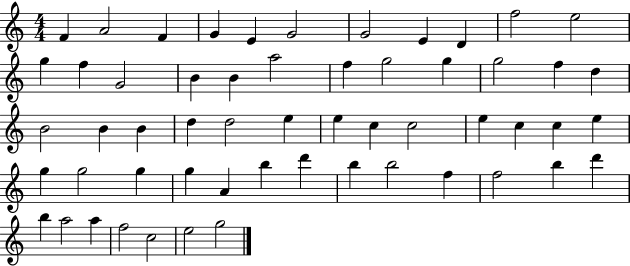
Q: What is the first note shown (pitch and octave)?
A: F4